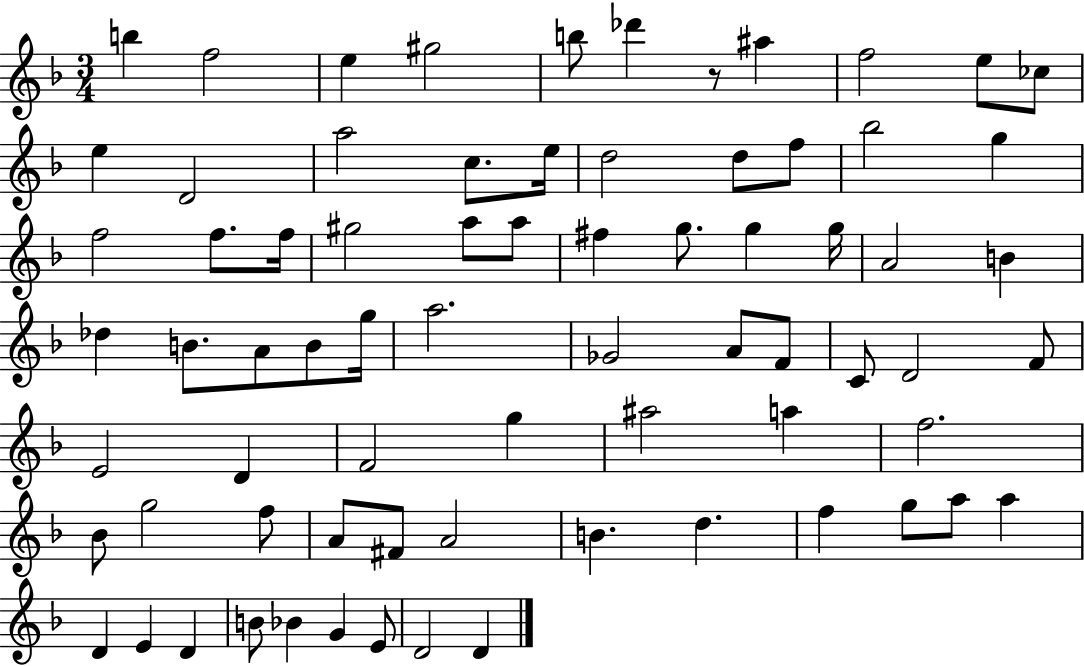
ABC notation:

X:1
T:
M:3/4
L:1/8
K:F
=b2 f4 | e2 ^g4 | =b _d'2 z ^a2 | f4 e _c |
e2 D4 | a4 c3/2 e/2 | d4 d f | b4 g2 |
f4 f3/2 f/2 | ^g4 a a | ^f2 g3/2 g2 g/2 | A4 =B2 |
_d2 =B3/2 A =B g/2 | a6 | _G4 A F | C D4 F |
E4 D2 | F4 g2 | ^a4 =a2 | f6 |
B g4 f | A ^F A4 | =B3 d3 | f2 g a a2 |
D2 E2 D2 | =B _B2 G2 E | D4 D2 |]